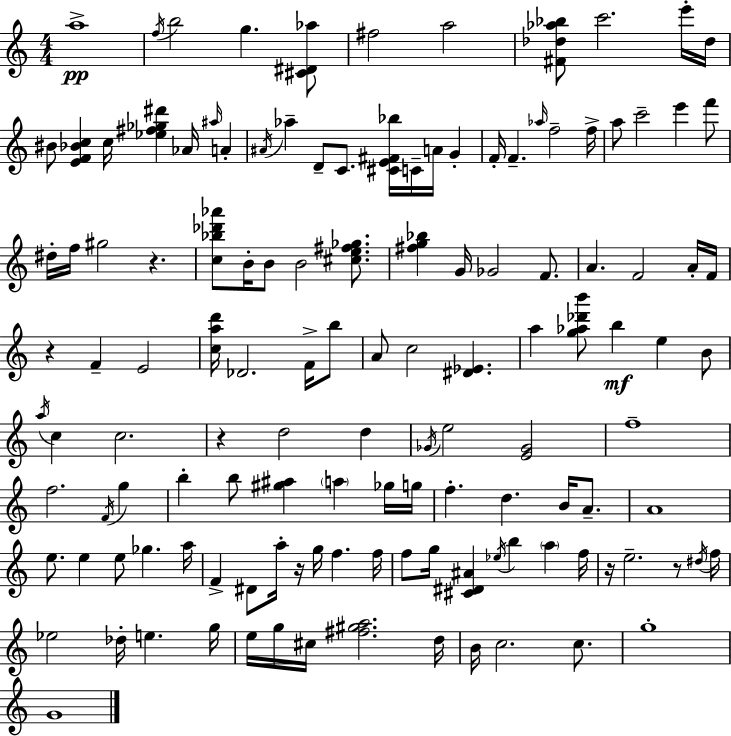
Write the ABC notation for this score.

X:1
T:
M:4/4
L:1/8
K:C
!pp!!accent!a8 | {/f/2} b4 g3 [^C^D_a] | ^f4 a4 | [^F_d_a_b] c'6 .e'/2 _d/2 |
^B [EF_Bc]2 c/2 [_e^f_g^d']2 _A/2 {^a/2} .=A2 | {/^A/2} !tenuto!_a2 !tenuto!D C3/2 [^CE^F_b]/2 !tenuto!=C/2 =A/2 .G2 | .F/2 !tenuto!F3 {_a/2} !tenuto!f4 !accent!f/2 | a !tenuto!c'4 e'2 f' |
.^d/2 f/2 ^g4 z3 | [c_b_d'_a'] .=B/2 =B =B4 [^ce^f_g]3/2 | [^fg_b]2 G/2 _G4 =F3/2 | A3 F4 .A/2 F/2 |
z2 !tenuto!F2 E4 | [cad']/2 _D6 !accent!F/2 b | A c4 [^D_E]3 | a2 [g_a_d'b'] !mf!b2 e2 B |
{/a/2} c2 c6 | z2 d4 d2 | {/_G/2} e4 [E_G]4 | !tenuto!f8 |
f6 {/F/2} g2 | .b2 b [^g^a]2 =a2 _g/2 =g/2 | .f3 d3 B/2 !tenuto!A3/2 | A8 |
e3/2 e2 e _g3 a/2 | !accent!F2 ^D .a/2 z/2 g/2 f3 f/2 | f g/2 [^C^D^A]2 {/_e/2} b2 =a2 f/2 | z/2 !tenuto!e6 z {/^d/2} f/2 |
_e4 ._d/2 =e3 g/2 | e/2 g/2 ^c/2 [^f^ga]6 d/2 | B/2 c6 c3/2 | .g8 |
G8 |]